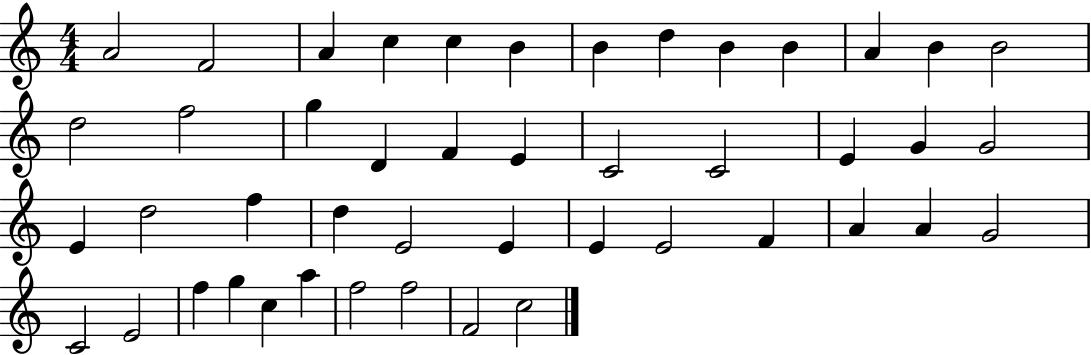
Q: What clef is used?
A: treble